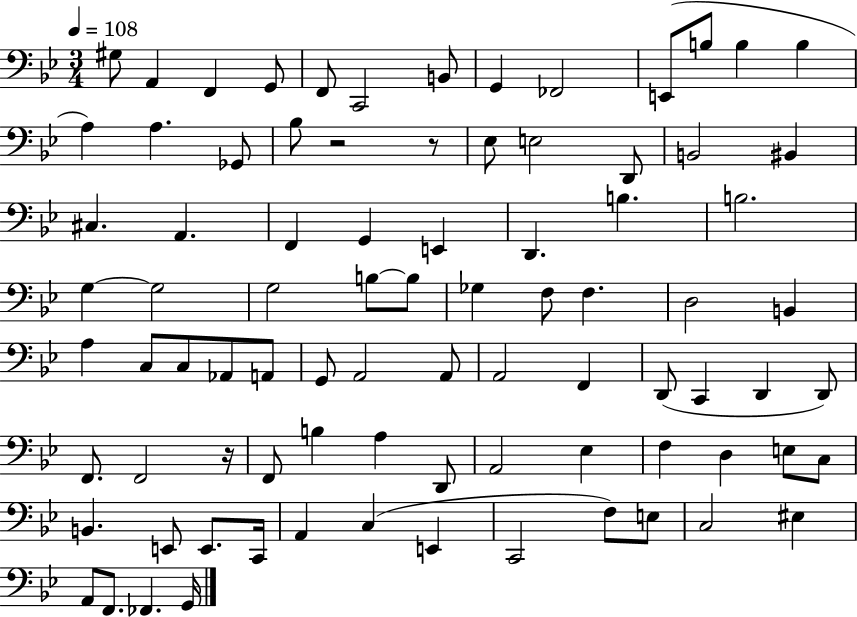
G#3/e A2/q F2/q G2/e F2/e C2/h B2/e G2/q Fb2/h E2/e B3/e B3/q B3/q A3/q A3/q. Gb2/e Bb3/e R/h R/e Eb3/e E3/h D2/e B2/h B#2/q C#3/q. A2/q. F2/q G2/q E2/q D2/q. B3/q. B3/h. G3/q G3/h G3/h B3/e B3/e Gb3/q F3/e F3/q. D3/h B2/q A3/q C3/e C3/e Ab2/e A2/e G2/e A2/h A2/e A2/h F2/q D2/e C2/q D2/q D2/e F2/e. F2/h R/s F2/e B3/q A3/q D2/e A2/h Eb3/q F3/q D3/q E3/e C3/e B2/q. E2/e E2/e. C2/s A2/q C3/q E2/q C2/h F3/e E3/e C3/h E#3/q A2/e F2/e. Fb2/q. G2/s